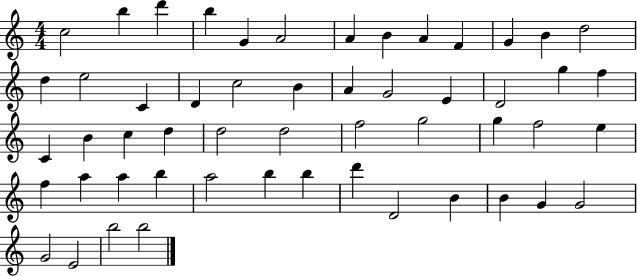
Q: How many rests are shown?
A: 0